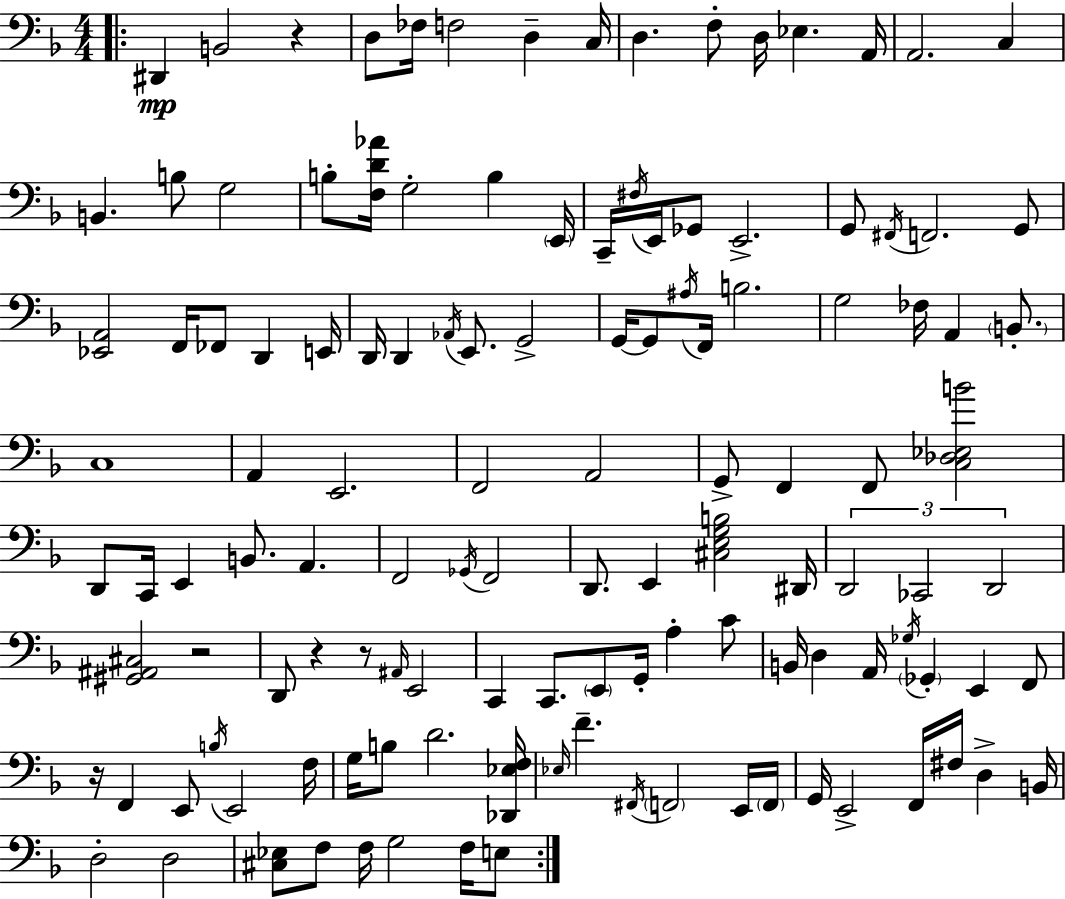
X:1
T:
M:4/4
L:1/8
K:F clef=bass
|: !mp!^D,,2 =B,,4 z2 | D, _F,/2 =F,4 !tenuto!D,2 C,/2 | D,3 .F, D,/2 _E,3 A,,/2 | A,,6 C,2 |
=B,,3 =B, G,4 | .=B, [F,D_A]/2 .G,4 =B,2 E,,/2 | !tenuto!C,,/2 {/^F,/2} E,,/2 _G,, !accent!E,,6 | G,, {/^F,,/2} =F,,6 G,, |
[_E,,A,,]4 F,,/2 _F,, D,,2 =E,,/2 | D,,/2 D,,2 {/_A,,/2} E,,3/2 !accent!G,,4 | G,,/2- G,, {/^A,/2} F,,/2 =B,6 | G,4 _F,/2 A,,2 .=B,,3/2 |
C,8 | A,,2 E,,6 | F,,4 A,,4 | !accent!G,, F,,2 F,, [C,_D,_E,=B]4 |
D,, C,,/2 E,,2 =B,,3/2 A,,3 | F,,4 {/_G,,/2} F,,4 | D,,3/2 E,,2 [^C,E,G,=B,]4 ^D,,/2 | (3D,,4 _C,,4 D,,4 |
[^G,,^A,,^C,]4 z4 | D,, z2 z {^A,,/2} E,,4 | C,,2 C,,3/2 E,, .G,,/2 .A,2 C | =B,,/2 D,2 A,,/2 {/_G,/2} ._G,,2 E,,2 F,, |
z/2 F,,2 E,, {/=B,/2} E,,4 F,/2 | G,/2 =B, D6 [_D,,_E,F,]/2 | {_E,/2} !tenuto!F3 {/^F,,/2} =F,,4 =E,,/2 =F,,/2 | G,,/2 !accent!E,,4 F,,/2 ^F,/2 !accent!D,2 =B,,/2 |
.D,4 D,4 | [^C,_E,] F, F,/2 G,4 F,/2 =E, :|